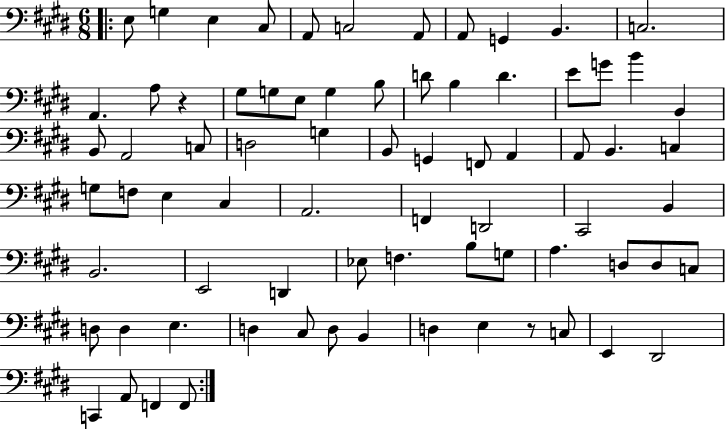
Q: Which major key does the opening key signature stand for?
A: E major